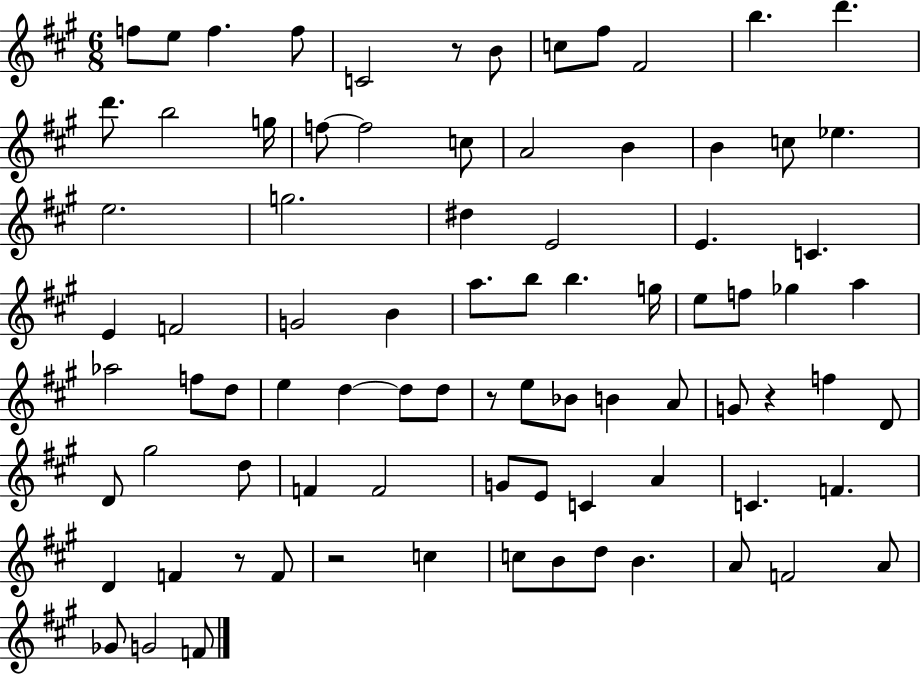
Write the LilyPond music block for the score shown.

{
  \clef treble
  \numericTimeSignature
  \time 6/8
  \key a \major
  f''8 e''8 f''4. f''8 | c'2 r8 b'8 | c''8 fis''8 fis'2 | b''4. d'''4. | \break d'''8. b''2 g''16 | f''8~ f''2 c''8 | a'2 b'4 | b'4 c''8 ees''4. | \break e''2. | g''2. | dis''4 e'2 | e'4. c'4. | \break e'4 f'2 | g'2 b'4 | a''8. b''8 b''4. g''16 | e''8 f''8 ges''4 a''4 | \break aes''2 f''8 d''8 | e''4 d''4~ d''8 d''8 | r8 e''8 bes'8 b'4 a'8 | g'8 r4 f''4 d'8 | \break d'8 gis''2 d''8 | f'4 f'2 | g'8 e'8 c'4 a'4 | c'4. f'4. | \break d'4 f'4 r8 f'8 | r2 c''4 | c''8 b'8 d''8 b'4. | a'8 f'2 a'8 | \break ges'8 g'2 f'8 | \bar "|."
}